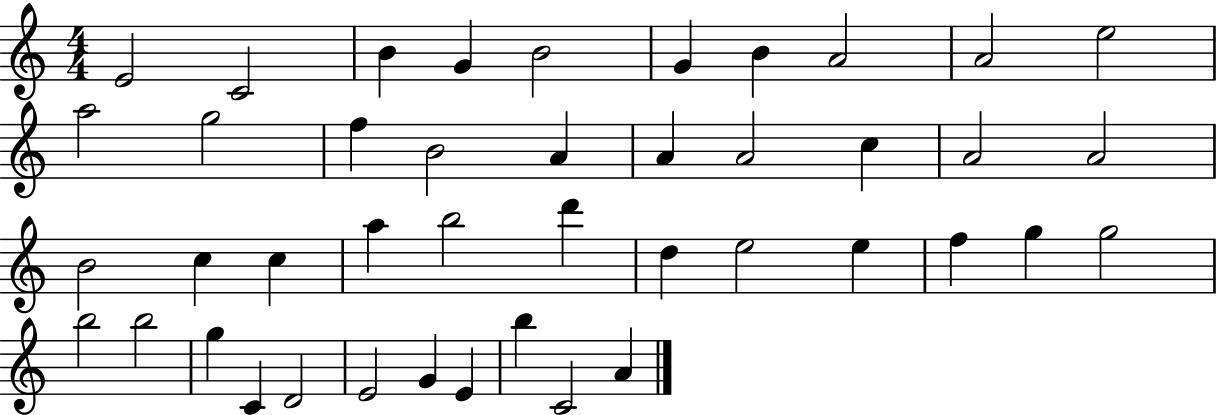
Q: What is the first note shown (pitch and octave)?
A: E4